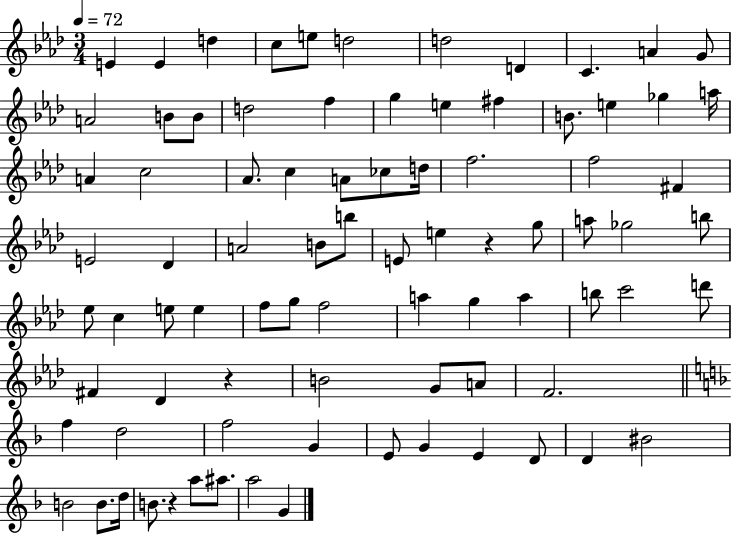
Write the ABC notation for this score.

X:1
T:
M:3/4
L:1/8
Q:1/4=72
K:Ab
=E2 =E2 =d2 | c =e =d4 | =d4 =D2 | C3 =A2 G |
=A4 =B =B | =d4 f2 | g2 =e2 ^f2 | =B3/2 =e2 _g2 =a/2 |
=A2 c4 | A3/2 c2 =A _c =d/2 | f6 | f4 ^F2 |
=E4 D2 | =A4 =B =b | =E =e2 z2 g | =a _g4 =b |
e c2 =e =e2 | f g f4 | =a2 g2 =a2 | =b c'4 =d' |
^F2 D2 z2 | =B4 G =A | F6 ||
K:F
f2 d4 | f4 G2 | E G2 E2 D | D2 ^B4 |
=B4 =B3/2 d/2 | =B3/2 z2 a ^a3/2 | a4 G2 |]